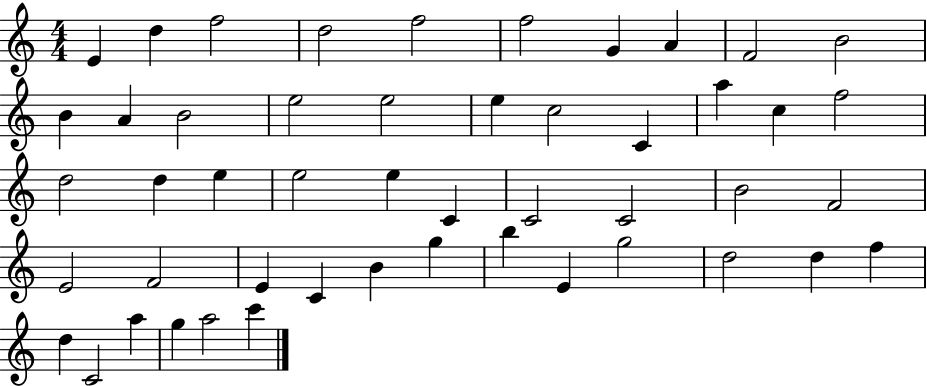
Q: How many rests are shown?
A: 0